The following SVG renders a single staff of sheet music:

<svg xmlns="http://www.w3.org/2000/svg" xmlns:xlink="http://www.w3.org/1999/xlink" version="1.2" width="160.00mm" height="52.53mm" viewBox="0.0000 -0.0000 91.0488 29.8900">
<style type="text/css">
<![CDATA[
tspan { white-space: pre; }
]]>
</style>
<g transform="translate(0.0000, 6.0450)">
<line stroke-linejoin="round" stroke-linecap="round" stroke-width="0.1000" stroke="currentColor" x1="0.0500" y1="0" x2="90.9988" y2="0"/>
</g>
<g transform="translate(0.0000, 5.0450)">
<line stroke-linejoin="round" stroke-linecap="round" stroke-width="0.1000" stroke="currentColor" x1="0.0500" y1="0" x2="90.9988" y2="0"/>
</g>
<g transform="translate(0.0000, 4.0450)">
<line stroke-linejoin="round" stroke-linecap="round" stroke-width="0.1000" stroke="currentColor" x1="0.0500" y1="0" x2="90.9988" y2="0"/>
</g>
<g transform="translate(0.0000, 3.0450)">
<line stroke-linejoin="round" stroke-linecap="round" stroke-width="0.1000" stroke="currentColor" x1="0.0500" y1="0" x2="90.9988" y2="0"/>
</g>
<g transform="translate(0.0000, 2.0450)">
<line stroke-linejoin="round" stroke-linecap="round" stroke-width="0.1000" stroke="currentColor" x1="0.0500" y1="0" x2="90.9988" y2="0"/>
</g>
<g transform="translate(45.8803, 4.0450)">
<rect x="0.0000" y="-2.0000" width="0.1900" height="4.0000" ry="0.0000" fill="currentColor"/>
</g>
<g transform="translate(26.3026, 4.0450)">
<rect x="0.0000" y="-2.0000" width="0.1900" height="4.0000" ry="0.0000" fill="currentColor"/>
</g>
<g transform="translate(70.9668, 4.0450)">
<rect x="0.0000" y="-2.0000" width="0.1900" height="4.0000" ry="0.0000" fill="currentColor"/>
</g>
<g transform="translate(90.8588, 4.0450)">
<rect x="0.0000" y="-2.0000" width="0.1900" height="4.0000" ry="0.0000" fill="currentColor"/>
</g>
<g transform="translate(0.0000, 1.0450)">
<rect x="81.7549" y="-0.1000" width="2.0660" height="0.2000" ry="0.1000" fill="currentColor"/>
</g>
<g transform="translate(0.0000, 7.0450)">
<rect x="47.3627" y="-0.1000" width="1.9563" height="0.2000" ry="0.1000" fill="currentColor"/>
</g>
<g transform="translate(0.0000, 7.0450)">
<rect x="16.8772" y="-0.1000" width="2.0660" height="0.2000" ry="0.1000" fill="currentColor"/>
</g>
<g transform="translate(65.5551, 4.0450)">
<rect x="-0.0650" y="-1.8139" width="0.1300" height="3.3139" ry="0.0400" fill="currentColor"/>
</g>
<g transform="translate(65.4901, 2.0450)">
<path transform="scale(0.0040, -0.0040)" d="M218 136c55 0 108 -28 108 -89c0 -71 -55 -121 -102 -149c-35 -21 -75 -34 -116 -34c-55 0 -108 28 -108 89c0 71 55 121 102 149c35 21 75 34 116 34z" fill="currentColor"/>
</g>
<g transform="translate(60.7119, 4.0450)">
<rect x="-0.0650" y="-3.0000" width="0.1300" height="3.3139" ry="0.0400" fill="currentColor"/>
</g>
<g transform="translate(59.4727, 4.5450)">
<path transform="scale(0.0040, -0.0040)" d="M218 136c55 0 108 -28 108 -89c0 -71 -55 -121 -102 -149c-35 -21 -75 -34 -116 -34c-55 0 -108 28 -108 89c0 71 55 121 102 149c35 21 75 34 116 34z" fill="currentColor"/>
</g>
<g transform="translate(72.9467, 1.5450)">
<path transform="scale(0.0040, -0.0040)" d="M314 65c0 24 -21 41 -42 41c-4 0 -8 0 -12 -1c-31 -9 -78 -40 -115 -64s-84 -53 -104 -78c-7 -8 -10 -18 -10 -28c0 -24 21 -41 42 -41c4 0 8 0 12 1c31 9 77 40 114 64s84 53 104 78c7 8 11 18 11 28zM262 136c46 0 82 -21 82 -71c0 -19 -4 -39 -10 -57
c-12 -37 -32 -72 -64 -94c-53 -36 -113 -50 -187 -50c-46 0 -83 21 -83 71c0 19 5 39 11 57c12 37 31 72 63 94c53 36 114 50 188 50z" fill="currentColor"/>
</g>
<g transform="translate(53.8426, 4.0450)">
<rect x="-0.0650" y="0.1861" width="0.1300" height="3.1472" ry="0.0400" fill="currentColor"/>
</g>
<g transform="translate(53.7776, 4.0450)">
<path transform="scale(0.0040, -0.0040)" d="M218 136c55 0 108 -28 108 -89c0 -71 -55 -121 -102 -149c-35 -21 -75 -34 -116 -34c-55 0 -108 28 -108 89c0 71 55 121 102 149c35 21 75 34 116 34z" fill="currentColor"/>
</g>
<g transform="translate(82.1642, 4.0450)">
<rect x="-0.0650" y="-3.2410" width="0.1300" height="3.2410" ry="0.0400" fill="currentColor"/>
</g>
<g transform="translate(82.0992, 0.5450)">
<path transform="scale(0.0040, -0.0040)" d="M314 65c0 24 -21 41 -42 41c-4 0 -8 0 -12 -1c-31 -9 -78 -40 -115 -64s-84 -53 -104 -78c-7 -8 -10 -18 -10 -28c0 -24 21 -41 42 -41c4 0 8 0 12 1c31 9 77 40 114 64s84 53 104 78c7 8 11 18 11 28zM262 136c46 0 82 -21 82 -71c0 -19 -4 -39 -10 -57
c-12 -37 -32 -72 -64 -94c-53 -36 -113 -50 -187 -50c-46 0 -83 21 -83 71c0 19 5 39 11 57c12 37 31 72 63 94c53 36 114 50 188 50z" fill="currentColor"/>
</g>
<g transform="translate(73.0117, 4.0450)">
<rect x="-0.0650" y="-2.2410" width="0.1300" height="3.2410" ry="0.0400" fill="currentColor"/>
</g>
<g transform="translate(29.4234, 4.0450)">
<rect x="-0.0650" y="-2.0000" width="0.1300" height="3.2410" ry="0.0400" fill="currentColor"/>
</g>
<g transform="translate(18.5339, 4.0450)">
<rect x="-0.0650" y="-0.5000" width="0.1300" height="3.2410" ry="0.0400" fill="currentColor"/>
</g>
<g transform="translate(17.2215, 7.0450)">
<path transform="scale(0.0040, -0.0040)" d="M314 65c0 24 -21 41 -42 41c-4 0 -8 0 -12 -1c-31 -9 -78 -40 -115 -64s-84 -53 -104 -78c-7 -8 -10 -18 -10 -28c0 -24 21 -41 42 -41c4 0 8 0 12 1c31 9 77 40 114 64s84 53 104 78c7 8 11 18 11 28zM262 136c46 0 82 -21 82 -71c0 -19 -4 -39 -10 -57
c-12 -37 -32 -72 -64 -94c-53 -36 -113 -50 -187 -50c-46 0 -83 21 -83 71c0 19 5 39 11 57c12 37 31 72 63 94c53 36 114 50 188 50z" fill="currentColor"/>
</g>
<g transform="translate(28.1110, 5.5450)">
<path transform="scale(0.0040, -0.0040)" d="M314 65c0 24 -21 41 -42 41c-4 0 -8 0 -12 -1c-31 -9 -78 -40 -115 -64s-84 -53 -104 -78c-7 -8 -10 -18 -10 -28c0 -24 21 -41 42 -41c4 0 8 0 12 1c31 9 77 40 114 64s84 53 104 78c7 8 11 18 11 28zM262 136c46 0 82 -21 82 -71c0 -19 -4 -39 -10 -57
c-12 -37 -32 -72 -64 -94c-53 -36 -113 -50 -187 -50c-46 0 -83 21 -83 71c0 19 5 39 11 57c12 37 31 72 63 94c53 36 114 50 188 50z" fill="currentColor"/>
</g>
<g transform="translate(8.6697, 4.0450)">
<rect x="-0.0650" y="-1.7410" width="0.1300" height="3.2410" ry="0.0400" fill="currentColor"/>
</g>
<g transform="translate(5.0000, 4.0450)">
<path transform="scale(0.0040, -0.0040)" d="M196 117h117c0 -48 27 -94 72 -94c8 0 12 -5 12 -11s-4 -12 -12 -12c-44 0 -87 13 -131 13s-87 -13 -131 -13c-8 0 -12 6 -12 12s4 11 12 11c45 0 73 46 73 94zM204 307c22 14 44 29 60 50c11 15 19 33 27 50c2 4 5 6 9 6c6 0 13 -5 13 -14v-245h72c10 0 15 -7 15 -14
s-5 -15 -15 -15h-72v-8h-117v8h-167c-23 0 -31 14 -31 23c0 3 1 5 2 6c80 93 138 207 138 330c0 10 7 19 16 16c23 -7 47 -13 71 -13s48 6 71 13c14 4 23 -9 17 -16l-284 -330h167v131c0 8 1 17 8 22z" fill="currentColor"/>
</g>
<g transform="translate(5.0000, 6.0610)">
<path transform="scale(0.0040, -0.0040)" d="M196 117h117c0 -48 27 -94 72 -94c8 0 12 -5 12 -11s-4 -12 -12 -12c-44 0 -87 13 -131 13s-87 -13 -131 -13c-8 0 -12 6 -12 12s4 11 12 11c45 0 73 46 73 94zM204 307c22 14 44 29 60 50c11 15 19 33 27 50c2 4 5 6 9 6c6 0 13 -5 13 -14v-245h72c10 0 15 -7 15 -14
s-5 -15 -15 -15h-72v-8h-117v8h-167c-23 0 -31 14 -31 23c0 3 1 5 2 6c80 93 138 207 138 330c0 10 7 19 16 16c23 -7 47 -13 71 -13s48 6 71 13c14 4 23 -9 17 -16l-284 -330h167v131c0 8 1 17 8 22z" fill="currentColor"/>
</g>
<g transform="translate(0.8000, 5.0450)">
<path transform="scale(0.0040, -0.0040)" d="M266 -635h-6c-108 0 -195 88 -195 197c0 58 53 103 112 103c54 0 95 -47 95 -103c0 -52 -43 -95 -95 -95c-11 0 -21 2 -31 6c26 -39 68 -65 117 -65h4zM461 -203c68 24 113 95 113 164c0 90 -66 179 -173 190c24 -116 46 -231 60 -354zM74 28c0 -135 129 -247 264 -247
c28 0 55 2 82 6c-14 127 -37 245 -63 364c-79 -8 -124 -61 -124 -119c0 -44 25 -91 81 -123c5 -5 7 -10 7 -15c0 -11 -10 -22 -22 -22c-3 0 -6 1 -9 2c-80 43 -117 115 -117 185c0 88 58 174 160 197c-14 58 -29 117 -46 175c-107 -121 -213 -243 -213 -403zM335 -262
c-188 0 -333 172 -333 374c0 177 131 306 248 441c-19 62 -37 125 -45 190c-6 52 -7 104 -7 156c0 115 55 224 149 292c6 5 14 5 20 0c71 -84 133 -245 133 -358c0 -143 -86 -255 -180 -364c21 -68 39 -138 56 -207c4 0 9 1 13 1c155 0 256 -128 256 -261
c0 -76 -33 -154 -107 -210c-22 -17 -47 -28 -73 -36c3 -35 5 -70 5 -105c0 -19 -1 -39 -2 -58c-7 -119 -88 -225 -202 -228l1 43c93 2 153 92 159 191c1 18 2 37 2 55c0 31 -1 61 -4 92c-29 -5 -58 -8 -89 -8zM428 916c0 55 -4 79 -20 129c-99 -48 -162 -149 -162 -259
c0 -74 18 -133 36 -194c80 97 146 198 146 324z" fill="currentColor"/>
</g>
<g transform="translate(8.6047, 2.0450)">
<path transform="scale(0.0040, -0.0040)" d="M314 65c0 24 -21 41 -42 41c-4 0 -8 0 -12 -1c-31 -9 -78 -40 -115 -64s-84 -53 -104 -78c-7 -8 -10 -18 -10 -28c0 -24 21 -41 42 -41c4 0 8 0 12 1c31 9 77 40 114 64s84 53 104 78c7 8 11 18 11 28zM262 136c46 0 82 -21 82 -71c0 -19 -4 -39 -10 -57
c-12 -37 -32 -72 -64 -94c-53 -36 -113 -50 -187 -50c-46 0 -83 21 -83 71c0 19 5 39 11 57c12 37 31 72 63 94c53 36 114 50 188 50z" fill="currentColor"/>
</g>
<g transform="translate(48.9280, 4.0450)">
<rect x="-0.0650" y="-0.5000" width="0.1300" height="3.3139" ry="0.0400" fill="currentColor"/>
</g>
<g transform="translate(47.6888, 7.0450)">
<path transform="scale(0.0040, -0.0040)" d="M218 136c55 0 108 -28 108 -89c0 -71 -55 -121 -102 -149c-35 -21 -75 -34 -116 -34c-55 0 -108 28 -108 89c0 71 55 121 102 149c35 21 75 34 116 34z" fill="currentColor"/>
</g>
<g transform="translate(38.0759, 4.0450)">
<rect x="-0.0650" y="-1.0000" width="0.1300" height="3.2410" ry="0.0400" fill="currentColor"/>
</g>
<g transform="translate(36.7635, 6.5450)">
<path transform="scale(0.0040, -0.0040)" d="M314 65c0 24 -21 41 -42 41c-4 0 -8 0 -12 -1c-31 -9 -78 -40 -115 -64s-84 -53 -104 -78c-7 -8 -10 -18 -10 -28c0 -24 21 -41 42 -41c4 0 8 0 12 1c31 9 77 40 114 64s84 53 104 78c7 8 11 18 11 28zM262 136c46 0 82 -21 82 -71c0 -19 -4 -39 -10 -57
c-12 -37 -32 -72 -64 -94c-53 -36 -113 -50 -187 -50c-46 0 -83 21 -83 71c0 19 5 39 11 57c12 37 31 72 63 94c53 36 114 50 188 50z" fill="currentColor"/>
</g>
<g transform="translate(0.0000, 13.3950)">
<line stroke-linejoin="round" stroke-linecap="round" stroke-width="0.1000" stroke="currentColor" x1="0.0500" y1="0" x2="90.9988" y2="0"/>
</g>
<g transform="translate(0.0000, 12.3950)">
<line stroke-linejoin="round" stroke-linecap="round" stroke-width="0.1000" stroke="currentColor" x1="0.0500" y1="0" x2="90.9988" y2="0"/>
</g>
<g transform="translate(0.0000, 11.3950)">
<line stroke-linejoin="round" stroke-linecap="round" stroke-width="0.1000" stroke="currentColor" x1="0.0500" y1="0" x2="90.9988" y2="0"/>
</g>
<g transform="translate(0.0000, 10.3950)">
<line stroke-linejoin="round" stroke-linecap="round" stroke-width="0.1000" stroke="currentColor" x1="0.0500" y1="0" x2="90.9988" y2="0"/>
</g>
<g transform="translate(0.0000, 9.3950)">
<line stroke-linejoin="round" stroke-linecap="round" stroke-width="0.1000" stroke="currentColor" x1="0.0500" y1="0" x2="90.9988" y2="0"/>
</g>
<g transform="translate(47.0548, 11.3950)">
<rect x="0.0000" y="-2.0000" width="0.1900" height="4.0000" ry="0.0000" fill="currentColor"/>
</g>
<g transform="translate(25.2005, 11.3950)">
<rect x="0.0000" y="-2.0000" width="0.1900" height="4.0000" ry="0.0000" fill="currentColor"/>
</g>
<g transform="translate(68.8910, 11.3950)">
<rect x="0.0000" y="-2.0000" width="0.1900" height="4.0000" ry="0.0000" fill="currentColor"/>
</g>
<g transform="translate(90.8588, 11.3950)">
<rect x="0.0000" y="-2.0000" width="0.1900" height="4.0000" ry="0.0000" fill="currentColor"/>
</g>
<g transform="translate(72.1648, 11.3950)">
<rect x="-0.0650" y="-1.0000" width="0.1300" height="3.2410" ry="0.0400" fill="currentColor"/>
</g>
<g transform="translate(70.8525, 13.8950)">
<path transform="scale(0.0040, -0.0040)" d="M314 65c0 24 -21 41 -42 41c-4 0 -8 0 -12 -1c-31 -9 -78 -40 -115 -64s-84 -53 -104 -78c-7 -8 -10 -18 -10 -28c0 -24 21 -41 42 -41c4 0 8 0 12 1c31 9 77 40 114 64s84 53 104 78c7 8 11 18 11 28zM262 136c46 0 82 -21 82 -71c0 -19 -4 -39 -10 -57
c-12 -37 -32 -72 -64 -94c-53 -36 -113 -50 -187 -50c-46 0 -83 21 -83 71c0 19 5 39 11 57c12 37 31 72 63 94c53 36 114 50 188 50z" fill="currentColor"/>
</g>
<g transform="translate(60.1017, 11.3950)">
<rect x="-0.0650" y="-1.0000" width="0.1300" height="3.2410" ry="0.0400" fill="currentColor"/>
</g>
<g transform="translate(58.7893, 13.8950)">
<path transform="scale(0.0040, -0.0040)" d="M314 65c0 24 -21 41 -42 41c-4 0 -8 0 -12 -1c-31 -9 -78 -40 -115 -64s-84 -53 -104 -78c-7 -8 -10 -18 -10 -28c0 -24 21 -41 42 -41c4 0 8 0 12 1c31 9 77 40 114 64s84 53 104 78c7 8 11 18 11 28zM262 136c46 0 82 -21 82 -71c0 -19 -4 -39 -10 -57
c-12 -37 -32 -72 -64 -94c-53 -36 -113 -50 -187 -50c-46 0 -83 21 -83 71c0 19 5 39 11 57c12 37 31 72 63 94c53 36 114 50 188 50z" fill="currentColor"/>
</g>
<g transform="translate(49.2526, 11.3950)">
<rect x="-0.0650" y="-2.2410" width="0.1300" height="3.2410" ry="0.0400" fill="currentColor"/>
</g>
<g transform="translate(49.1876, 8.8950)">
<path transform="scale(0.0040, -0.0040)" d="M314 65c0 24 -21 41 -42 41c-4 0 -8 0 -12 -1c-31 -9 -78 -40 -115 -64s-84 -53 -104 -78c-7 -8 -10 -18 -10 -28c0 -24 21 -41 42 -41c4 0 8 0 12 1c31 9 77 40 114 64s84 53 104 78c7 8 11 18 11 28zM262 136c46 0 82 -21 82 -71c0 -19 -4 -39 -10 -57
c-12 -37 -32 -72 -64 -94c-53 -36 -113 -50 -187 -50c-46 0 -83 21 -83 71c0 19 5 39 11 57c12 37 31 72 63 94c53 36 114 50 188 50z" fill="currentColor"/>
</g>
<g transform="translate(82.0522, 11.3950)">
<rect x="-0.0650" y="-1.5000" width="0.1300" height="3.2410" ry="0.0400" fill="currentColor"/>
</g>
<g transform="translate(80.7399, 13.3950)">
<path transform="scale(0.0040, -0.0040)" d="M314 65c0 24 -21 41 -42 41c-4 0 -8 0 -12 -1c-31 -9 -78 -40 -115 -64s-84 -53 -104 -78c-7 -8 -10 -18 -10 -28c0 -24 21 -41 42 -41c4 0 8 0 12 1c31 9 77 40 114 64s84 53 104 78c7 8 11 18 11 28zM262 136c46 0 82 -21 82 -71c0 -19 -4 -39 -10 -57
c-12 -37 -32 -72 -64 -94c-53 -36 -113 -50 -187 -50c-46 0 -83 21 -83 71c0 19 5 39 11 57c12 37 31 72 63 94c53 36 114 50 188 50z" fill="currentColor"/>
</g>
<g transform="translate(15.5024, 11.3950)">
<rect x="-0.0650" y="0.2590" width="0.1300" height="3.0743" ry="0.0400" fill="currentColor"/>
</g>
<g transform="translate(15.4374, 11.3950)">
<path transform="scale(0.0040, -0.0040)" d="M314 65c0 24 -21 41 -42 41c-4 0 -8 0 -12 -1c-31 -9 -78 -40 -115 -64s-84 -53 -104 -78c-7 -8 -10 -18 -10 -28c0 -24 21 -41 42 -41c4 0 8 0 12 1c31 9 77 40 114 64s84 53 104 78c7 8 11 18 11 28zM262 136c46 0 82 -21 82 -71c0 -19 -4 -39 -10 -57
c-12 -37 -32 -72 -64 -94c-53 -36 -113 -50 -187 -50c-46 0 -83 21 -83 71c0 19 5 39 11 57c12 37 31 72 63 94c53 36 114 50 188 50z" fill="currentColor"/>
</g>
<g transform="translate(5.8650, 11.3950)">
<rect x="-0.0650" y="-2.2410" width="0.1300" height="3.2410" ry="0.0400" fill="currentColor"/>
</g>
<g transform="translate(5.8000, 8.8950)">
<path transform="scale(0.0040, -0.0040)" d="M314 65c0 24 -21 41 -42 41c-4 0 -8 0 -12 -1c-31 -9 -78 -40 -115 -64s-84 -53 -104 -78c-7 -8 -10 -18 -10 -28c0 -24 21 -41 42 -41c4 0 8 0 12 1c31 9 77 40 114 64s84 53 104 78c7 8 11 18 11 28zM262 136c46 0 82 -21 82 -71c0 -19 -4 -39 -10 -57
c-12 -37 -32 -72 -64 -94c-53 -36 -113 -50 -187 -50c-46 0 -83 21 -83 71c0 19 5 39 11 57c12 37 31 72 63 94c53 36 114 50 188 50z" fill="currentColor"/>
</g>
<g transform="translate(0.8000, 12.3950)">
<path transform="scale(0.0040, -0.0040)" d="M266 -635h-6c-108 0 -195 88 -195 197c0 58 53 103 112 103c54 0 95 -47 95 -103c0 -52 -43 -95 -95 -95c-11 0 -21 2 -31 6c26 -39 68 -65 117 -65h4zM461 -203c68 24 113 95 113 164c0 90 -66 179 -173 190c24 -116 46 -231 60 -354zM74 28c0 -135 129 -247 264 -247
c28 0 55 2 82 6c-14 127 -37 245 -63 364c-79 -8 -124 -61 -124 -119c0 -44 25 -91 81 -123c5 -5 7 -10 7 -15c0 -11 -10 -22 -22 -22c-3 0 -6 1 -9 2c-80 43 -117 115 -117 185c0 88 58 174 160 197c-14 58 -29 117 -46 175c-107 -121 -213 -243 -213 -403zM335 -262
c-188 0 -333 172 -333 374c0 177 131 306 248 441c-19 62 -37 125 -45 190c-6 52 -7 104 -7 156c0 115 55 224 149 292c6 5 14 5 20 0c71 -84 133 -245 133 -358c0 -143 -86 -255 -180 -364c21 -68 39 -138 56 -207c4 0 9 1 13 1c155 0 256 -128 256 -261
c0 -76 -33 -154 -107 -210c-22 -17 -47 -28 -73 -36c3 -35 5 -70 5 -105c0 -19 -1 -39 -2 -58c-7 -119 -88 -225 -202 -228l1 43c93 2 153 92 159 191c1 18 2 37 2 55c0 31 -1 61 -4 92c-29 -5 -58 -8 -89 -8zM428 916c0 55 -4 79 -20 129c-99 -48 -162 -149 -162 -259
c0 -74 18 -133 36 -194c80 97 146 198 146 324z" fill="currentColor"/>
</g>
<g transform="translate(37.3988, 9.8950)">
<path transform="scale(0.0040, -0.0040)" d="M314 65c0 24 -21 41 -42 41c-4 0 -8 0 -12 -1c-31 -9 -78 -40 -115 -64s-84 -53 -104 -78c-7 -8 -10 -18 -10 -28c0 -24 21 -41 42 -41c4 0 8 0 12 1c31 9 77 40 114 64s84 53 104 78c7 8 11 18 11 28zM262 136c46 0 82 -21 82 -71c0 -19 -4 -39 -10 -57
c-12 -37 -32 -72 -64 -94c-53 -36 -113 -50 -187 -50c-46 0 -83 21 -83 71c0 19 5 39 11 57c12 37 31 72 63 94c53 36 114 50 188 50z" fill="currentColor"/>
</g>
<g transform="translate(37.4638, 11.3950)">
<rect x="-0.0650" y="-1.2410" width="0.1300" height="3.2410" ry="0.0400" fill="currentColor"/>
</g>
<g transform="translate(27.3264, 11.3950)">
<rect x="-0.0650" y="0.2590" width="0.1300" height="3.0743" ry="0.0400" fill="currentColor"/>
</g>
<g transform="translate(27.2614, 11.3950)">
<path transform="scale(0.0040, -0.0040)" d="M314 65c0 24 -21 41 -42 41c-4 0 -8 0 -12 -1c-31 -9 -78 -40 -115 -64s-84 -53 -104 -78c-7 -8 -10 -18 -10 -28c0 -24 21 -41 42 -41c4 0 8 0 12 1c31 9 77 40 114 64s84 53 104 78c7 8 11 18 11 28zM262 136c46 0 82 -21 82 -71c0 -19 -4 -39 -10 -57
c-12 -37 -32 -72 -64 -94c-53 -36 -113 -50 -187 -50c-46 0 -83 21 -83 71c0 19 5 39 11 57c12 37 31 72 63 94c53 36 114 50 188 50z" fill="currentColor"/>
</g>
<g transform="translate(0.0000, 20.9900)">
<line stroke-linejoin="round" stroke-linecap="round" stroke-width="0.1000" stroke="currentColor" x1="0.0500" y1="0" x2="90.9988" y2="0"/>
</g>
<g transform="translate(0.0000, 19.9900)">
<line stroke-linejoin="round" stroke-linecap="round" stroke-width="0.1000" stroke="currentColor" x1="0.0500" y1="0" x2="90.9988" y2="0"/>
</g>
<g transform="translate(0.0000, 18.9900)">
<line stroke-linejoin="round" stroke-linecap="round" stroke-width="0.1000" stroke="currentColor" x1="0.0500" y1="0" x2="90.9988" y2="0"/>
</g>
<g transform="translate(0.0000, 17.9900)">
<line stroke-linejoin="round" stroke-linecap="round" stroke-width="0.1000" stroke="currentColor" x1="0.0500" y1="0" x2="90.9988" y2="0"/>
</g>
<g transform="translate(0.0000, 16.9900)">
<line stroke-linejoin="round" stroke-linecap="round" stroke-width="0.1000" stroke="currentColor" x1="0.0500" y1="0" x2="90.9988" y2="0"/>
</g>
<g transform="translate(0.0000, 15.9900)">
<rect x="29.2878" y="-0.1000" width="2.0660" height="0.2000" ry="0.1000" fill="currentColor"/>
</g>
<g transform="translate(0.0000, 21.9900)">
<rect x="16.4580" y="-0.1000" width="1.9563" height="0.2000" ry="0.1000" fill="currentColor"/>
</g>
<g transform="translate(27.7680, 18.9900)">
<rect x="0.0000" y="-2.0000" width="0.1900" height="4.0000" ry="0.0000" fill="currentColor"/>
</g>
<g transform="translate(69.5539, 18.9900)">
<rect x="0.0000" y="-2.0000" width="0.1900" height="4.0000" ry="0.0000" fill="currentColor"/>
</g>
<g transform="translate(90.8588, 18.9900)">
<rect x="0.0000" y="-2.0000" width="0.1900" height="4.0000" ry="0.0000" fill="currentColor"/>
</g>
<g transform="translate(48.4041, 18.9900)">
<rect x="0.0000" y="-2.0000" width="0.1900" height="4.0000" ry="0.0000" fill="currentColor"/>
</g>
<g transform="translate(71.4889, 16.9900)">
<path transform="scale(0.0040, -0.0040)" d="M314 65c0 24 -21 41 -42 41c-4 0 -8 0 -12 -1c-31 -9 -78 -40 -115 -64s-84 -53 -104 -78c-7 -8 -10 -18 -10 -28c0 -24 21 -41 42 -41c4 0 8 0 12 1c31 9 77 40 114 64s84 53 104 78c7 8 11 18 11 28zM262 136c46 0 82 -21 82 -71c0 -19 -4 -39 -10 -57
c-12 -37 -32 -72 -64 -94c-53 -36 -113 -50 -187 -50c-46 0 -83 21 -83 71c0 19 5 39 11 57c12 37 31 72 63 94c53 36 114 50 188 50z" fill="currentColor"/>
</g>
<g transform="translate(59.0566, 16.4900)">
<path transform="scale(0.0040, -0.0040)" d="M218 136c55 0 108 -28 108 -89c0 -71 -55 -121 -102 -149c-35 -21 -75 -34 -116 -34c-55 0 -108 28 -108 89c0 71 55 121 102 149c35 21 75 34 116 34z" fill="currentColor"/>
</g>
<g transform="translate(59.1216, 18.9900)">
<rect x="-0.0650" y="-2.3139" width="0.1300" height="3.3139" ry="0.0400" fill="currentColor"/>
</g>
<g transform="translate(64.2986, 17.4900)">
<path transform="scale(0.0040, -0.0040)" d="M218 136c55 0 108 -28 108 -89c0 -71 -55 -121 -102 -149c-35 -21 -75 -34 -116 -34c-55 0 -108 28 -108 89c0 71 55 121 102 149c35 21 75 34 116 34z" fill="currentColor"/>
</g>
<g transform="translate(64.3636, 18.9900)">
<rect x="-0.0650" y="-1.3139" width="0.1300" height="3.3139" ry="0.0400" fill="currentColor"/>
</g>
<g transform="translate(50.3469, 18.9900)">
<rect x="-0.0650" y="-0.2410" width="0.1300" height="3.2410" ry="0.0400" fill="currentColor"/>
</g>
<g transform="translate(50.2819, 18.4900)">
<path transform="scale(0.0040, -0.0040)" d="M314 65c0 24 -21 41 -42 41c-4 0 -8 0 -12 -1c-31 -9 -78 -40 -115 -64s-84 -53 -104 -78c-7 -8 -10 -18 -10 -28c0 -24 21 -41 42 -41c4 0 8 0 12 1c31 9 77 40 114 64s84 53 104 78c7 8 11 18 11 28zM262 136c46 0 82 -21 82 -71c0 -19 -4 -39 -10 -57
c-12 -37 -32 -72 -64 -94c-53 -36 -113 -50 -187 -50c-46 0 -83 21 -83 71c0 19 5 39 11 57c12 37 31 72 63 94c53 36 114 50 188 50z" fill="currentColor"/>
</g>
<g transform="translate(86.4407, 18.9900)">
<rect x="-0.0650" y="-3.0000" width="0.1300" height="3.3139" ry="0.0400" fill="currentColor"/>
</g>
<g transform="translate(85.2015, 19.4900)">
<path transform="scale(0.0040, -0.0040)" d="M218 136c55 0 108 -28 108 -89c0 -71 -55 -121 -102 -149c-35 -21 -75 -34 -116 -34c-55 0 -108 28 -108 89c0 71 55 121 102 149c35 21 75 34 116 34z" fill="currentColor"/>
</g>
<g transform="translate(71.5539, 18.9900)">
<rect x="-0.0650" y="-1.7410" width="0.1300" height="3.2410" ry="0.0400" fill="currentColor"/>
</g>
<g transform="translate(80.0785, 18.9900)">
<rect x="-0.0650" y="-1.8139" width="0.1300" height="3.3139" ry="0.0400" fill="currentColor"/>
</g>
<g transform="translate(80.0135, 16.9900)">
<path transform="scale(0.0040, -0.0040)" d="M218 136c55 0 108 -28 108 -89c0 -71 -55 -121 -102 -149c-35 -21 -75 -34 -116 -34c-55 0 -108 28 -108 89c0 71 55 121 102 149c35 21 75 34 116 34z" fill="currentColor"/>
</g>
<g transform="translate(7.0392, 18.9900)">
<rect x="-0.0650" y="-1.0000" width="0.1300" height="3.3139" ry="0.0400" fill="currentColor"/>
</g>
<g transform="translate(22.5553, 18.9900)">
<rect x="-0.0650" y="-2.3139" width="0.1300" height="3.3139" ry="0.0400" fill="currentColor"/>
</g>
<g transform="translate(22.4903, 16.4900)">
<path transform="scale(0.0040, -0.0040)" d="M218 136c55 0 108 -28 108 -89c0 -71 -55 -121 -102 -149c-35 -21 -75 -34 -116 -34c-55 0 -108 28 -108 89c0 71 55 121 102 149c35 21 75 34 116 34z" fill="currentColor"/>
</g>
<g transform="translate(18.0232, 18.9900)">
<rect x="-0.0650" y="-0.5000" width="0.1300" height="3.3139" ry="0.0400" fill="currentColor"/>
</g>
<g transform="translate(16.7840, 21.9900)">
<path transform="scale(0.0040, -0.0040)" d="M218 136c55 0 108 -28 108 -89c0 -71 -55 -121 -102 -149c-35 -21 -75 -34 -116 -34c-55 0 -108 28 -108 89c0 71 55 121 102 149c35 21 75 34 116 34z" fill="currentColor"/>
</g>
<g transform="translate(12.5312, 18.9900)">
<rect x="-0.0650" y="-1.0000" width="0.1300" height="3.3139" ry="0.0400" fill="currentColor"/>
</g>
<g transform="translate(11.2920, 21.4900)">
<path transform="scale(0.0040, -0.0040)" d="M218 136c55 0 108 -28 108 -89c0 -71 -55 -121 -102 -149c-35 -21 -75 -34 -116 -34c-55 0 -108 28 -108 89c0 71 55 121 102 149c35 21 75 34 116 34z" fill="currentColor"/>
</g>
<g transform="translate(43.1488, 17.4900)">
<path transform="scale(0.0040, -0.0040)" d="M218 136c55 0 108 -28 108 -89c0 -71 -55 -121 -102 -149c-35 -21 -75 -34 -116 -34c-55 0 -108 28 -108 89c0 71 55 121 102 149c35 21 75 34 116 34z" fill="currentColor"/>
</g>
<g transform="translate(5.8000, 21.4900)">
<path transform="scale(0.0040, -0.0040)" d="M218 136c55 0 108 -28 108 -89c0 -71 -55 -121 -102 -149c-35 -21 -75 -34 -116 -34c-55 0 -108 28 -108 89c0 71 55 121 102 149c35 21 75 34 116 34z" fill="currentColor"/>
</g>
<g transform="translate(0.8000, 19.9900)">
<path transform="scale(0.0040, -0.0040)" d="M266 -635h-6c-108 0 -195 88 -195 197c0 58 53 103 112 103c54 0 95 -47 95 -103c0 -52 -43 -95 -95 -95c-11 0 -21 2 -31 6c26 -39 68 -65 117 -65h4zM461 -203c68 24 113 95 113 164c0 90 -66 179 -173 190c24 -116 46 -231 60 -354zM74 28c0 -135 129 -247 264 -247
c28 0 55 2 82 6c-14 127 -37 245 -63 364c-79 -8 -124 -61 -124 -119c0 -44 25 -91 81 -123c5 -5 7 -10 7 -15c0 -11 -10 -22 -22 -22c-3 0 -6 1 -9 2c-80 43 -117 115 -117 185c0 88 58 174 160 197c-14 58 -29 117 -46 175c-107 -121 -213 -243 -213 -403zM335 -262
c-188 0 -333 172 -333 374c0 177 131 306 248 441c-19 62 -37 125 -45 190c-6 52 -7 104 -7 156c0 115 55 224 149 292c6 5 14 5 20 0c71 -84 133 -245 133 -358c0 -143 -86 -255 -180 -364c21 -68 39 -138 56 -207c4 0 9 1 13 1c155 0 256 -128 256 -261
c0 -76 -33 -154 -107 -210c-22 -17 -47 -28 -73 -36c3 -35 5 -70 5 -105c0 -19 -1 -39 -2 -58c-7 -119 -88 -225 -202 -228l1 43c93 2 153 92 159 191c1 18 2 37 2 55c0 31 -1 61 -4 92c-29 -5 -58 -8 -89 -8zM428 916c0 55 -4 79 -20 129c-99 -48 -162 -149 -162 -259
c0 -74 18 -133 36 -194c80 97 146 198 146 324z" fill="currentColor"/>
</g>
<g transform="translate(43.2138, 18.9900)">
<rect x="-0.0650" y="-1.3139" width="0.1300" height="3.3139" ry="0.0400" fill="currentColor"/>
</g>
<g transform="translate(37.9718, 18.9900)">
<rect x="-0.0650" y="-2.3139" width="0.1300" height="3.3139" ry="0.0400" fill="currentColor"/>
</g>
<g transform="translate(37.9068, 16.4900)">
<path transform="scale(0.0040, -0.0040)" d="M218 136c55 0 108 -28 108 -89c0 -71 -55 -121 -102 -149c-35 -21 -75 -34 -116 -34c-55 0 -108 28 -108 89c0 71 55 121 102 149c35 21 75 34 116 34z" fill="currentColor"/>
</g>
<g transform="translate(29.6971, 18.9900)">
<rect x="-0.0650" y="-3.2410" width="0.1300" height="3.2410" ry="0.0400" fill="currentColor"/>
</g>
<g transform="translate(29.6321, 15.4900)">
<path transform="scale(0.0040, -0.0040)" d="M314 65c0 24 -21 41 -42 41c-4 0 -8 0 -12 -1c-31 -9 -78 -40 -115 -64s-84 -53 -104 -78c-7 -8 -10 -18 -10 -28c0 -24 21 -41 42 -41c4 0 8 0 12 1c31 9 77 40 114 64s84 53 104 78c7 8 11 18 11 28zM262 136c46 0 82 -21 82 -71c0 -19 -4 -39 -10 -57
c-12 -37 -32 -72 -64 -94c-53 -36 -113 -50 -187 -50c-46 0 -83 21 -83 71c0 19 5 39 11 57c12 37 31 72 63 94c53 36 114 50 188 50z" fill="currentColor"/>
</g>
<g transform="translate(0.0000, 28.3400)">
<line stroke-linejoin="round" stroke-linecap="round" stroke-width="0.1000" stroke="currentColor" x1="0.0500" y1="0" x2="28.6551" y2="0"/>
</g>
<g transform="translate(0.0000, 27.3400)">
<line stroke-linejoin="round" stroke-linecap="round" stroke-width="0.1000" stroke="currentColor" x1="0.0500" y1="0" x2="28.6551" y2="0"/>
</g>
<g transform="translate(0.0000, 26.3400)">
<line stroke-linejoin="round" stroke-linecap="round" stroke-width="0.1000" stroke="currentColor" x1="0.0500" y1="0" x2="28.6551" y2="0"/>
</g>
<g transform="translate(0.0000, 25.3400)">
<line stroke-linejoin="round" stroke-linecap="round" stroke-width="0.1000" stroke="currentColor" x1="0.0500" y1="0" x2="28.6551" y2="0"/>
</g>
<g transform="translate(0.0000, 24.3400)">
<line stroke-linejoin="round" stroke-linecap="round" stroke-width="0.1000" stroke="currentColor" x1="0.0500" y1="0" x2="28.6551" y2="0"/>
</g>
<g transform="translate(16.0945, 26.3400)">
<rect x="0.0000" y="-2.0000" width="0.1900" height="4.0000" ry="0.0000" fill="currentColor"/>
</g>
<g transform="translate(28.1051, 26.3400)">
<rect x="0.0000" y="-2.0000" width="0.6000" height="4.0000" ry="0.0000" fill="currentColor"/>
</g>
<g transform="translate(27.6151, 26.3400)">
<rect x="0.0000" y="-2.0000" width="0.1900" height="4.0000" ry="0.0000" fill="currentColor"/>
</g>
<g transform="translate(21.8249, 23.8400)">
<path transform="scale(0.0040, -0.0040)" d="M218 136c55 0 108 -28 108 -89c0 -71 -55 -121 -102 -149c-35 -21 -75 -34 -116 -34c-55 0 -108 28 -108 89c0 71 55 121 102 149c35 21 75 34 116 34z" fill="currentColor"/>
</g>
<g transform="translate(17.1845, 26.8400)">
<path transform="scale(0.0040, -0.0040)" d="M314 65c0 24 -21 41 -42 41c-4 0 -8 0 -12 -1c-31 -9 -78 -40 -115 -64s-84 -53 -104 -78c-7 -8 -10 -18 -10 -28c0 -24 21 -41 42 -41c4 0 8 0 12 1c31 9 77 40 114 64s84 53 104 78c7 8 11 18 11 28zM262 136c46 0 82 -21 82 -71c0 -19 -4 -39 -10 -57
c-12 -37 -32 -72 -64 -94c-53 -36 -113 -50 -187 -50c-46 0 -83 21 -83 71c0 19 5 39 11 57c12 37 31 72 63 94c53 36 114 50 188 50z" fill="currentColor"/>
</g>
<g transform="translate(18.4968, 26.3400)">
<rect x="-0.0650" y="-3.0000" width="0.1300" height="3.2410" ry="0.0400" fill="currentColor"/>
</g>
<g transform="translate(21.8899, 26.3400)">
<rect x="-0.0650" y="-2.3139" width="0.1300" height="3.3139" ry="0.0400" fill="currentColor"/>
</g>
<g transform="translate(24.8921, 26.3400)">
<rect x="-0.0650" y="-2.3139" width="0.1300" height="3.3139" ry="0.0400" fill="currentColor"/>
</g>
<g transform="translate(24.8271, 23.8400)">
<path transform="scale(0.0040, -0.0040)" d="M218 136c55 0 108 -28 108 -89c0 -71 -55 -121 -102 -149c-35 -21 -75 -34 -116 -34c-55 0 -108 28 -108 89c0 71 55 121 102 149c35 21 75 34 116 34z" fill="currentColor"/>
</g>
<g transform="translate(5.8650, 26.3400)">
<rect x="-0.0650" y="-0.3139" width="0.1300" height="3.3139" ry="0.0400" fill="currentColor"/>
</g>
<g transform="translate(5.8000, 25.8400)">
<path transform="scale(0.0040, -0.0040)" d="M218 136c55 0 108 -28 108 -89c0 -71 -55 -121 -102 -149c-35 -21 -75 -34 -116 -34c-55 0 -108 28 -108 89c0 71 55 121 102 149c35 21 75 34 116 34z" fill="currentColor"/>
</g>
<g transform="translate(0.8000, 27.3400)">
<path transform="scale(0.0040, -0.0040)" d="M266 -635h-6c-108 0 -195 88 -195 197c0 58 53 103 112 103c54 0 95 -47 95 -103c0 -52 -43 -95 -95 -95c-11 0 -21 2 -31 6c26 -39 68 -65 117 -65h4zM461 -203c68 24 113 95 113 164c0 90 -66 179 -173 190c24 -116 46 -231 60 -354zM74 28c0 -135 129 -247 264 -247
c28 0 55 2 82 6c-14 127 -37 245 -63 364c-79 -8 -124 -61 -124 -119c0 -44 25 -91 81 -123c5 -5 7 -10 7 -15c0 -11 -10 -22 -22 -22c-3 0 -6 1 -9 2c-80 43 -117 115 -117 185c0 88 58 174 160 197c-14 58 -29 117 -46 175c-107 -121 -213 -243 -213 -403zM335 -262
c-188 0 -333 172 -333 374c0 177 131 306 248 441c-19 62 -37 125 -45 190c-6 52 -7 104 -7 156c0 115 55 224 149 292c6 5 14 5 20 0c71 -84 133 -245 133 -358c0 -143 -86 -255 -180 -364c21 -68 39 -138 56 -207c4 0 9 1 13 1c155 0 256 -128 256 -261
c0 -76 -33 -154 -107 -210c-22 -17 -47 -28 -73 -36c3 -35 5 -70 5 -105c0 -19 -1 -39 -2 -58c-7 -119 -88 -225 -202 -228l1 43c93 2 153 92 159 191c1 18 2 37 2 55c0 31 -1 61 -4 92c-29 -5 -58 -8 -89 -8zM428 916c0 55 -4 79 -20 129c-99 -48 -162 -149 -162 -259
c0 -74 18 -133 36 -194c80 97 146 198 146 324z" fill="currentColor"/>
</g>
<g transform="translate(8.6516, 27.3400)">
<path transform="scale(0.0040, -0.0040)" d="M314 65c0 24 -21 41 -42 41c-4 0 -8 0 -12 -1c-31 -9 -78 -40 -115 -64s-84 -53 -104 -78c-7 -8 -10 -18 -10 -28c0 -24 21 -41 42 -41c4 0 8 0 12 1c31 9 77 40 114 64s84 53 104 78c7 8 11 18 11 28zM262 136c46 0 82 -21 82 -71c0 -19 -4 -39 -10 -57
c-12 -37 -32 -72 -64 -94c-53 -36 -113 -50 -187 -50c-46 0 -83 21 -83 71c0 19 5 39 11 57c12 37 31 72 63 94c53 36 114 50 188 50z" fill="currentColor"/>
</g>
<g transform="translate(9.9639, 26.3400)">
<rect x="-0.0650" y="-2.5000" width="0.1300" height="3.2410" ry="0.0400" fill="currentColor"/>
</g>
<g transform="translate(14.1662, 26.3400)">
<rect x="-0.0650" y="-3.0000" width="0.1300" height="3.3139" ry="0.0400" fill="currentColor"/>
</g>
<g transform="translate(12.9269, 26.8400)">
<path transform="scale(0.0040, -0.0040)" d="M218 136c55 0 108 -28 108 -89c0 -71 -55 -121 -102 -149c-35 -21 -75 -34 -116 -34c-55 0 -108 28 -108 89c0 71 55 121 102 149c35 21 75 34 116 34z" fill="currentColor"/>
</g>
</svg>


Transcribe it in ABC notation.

X:1
T:
M:4/4
L:1/8
K:C
f4 C4 | F4 D4 | C2 B2 A2 f2 | g4 b4 |
g4 B4 | B4 e4 | g4 D4 | D4 E4 |
D2 D2 C2 g2 | b4 g2 e2 | c4 g2 e2 | f4 f2 A2 |
c2 G4 A2 | A4 g2 g2 |]